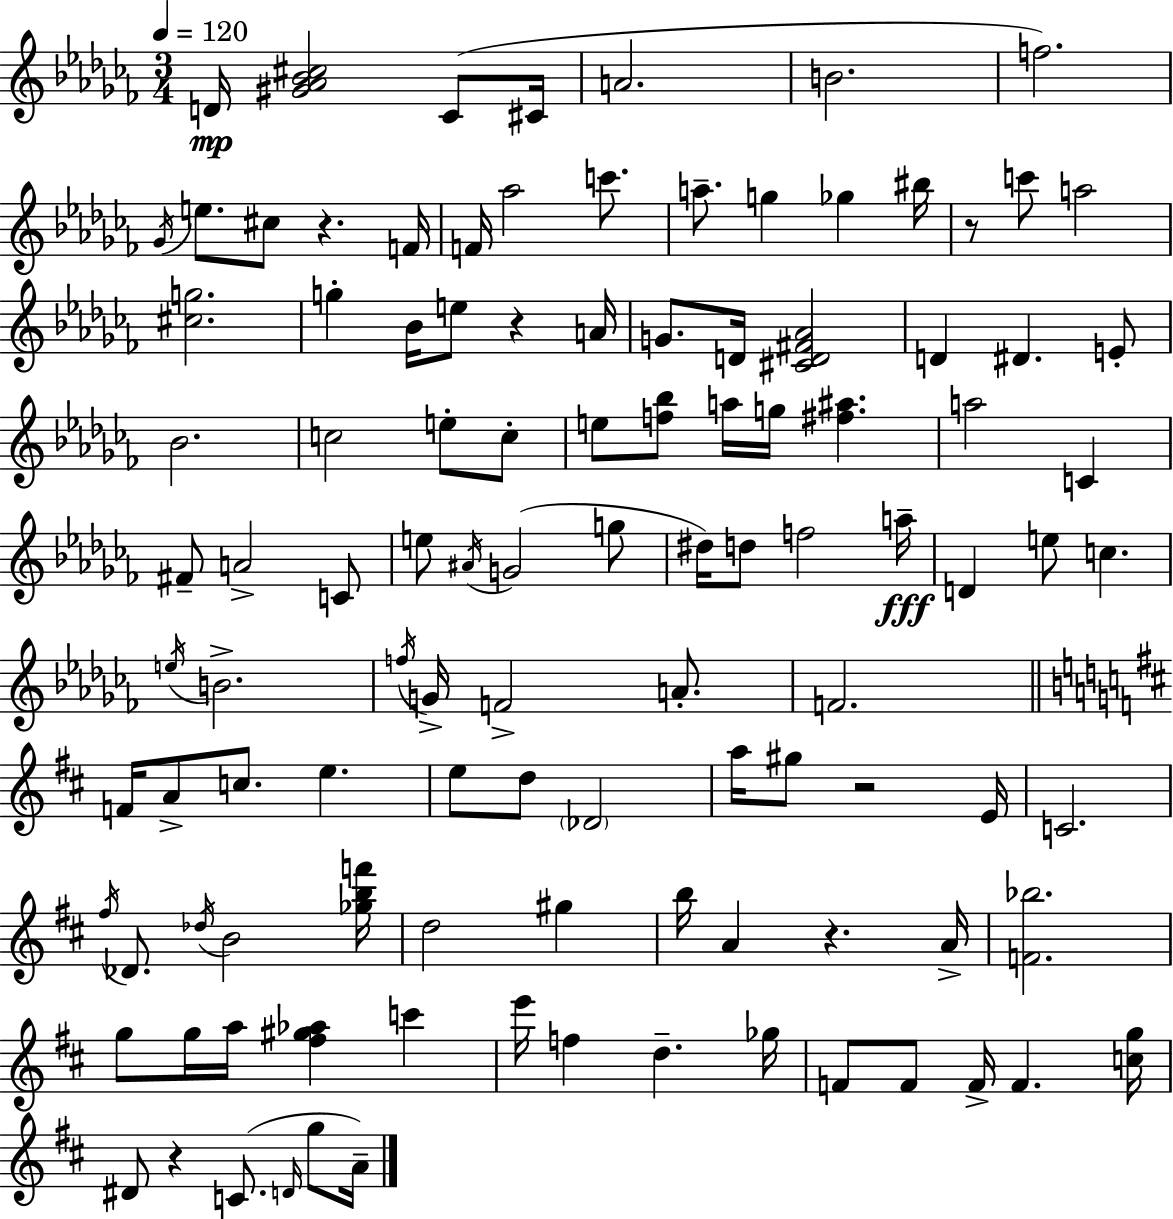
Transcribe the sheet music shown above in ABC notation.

X:1
T:
M:3/4
L:1/8
Q:1/4=120
K:Abm
!mp!=D/2 [^GAB^c]4 (_C ^C/2 | =A6 | =B6 | =f6) |
{/G/2} =e3/2 ^c z3 =F/2 | =F/2 a4 =c'3/2 | !tenuto!=a3/2 =g2 _g2 ^b/2 | z =c' =a4 |
[^c=g]6 | .=g2 B/2 =e z2 =A/2 | =G3/2 =D/2 [^C=D^FA]4 | =D2 ^D3 .=E |
B6 | =c4 .=e .=c | =e [=fb] =a/2 =g/2 [^f^a]3 | =a4 =C2 |
!tenuto!^F !accent!=A4 =C | =e {/^A/2} (=G4 =g | ^d/2) =d =f4 !fff!!tenuto!=a/2 | =D2 =e =c3 |
{/=e/2} !accent!=B6 | {/=f/2} !accent!=G/2 !accent!=F4 .=A3/2 | =F6 ||
K:Bm
=F/2 !accent!A =c3/2 e3 | e d _D4 | a/2 ^g z4 E/2 | =C6 |
{/f/2} _D3/2 {/_d/2} B4 [_gb=f']/2 | d4 ^g2 | b/2 A2 z3 !accent!A/2 | [=F_b]6 |
g g/2 a/2 [f^g_a]2 =c'2 | e'/2 =f2 !tenuto!d3 _g/2 | =F =F !accent!=F/2 =F3 [=cg]/2 | ^D z2 (=C3/2 {=D/2} g !tenuto!A/2) |]